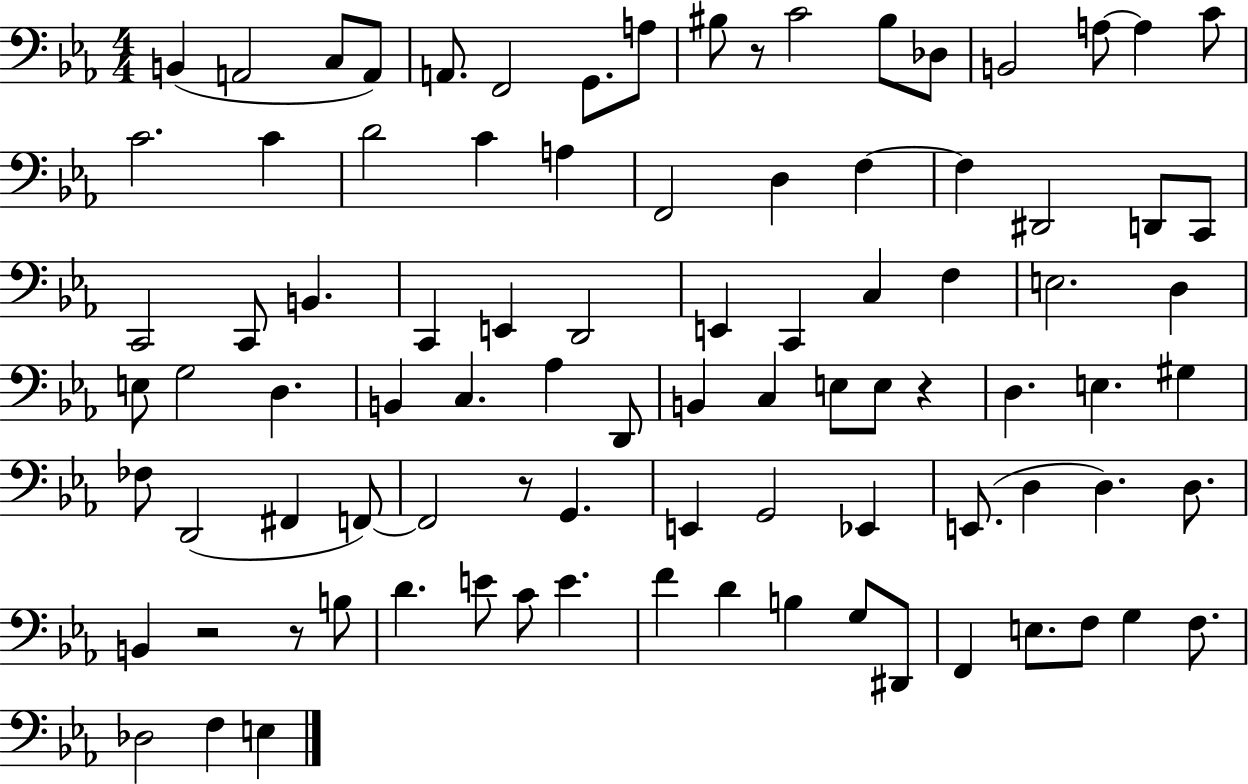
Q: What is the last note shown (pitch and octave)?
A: E3